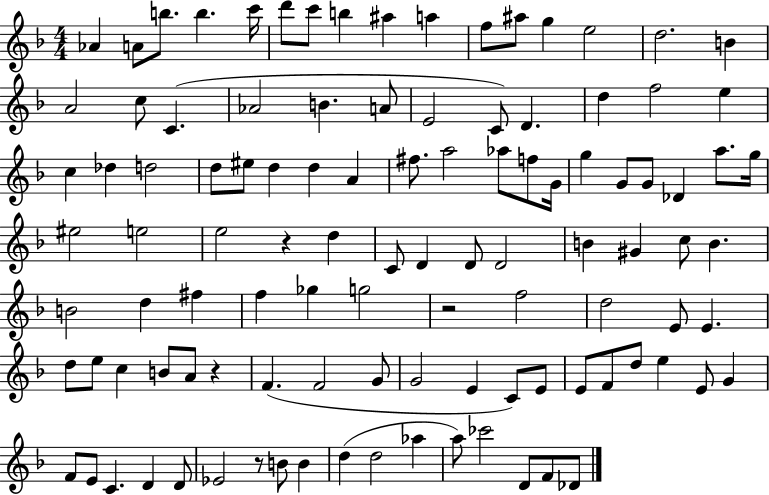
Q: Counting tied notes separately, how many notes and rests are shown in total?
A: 107